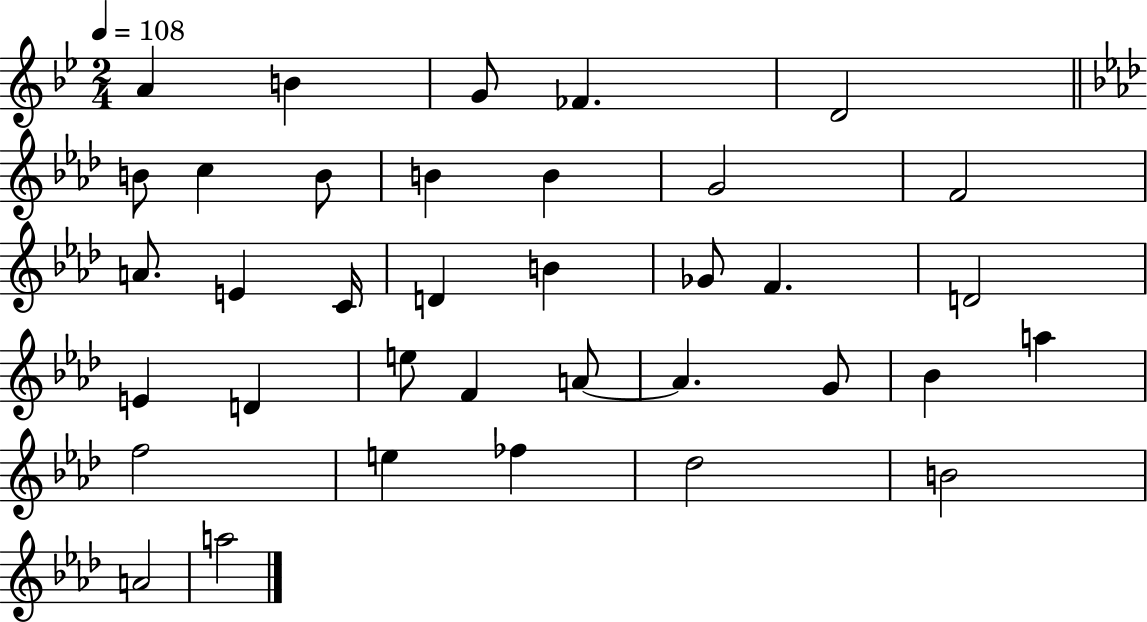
{
  \clef treble
  \numericTimeSignature
  \time 2/4
  \key bes \major
  \tempo 4 = 108
  a'4 b'4 | g'8 fes'4. | d'2 | \bar "||" \break \key f \minor b'8 c''4 b'8 | b'4 b'4 | g'2 | f'2 | \break a'8. e'4 c'16 | d'4 b'4 | ges'8 f'4. | d'2 | \break e'4 d'4 | e''8 f'4 a'8~ | a'4. g'8 | bes'4 a''4 | \break f''2 | e''4 fes''4 | des''2 | b'2 | \break a'2 | a''2 | \bar "|."
}